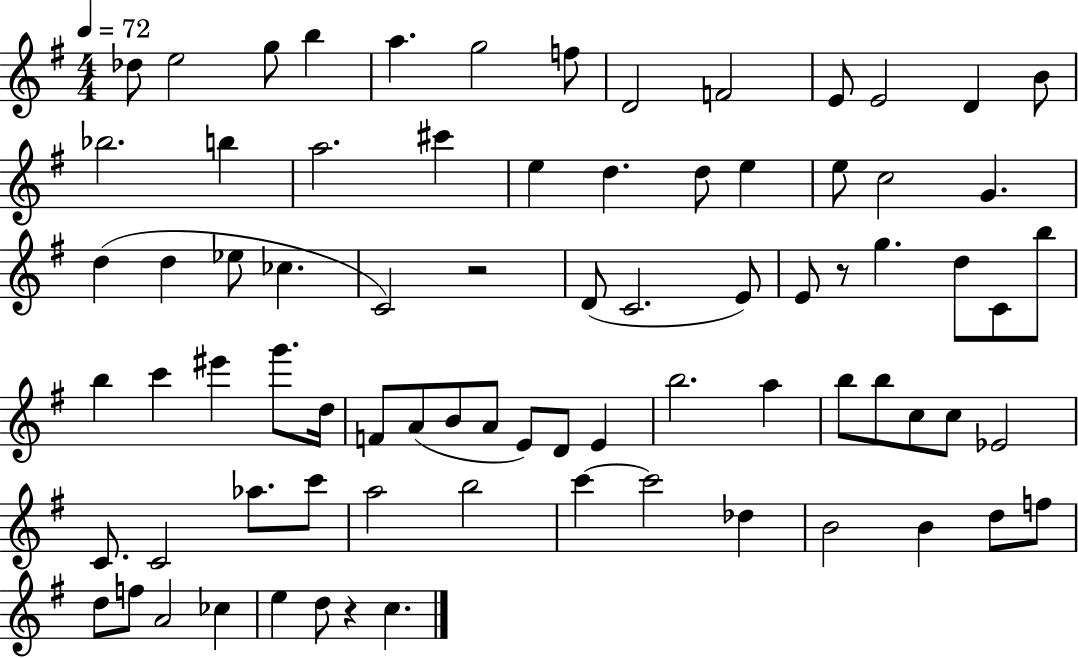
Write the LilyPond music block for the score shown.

{
  \clef treble
  \numericTimeSignature
  \time 4/4
  \key g \major
  \tempo 4 = 72
  des''8 e''2 g''8 b''4 | a''4. g''2 f''8 | d'2 f'2 | e'8 e'2 d'4 b'8 | \break bes''2. b''4 | a''2. cis'''4 | e''4 d''4. d''8 e''4 | e''8 c''2 g'4. | \break d''4( d''4 ees''8 ces''4. | c'2) r2 | d'8( c'2. e'8) | e'8 r8 g''4. d''8 c'8 b''8 | \break b''4 c'''4 eis'''4 g'''8. d''16 | f'8 a'8( b'8 a'8 e'8) d'8 e'4 | b''2. a''4 | b''8 b''8 c''8 c''8 ees'2 | \break c'8. c'2 aes''8. c'''8 | a''2 b''2 | c'''4~ c'''2 des''4 | b'2 b'4 d''8 f''8 | \break d''8 f''8 a'2 ces''4 | e''4 d''8 r4 c''4. | \bar "|."
}